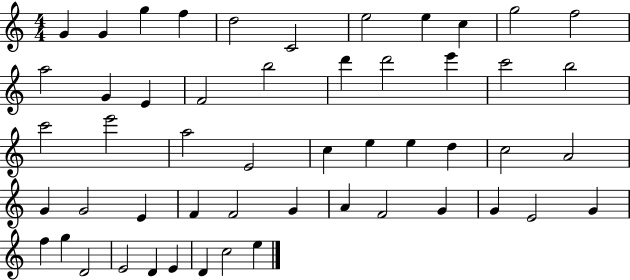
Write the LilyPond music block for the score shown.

{
  \clef treble
  \numericTimeSignature
  \time 4/4
  \key c \major
  g'4 g'4 g''4 f''4 | d''2 c'2 | e''2 e''4 c''4 | g''2 f''2 | \break a''2 g'4 e'4 | f'2 b''2 | d'''4 d'''2 e'''4 | c'''2 b''2 | \break c'''2 e'''2 | a''2 e'2 | c''4 e''4 e''4 d''4 | c''2 a'2 | \break g'4 g'2 e'4 | f'4 f'2 g'4 | a'4 f'2 g'4 | g'4 e'2 g'4 | \break f''4 g''4 d'2 | e'2 d'4 e'4 | d'4 c''2 e''4 | \bar "|."
}